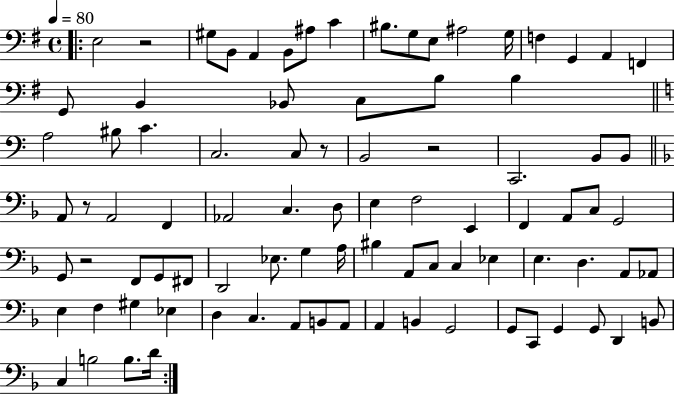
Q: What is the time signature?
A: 4/4